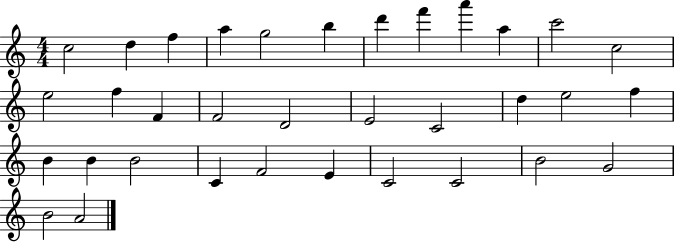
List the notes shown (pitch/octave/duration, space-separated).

C5/h D5/q F5/q A5/q G5/h B5/q D6/q F6/q A6/q A5/q C6/h C5/h E5/h F5/q F4/q F4/h D4/h E4/h C4/h D5/q E5/h F5/q B4/q B4/q B4/h C4/q F4/h E4/q C4/h C4/h B4/h G4/h B4/h A4/h